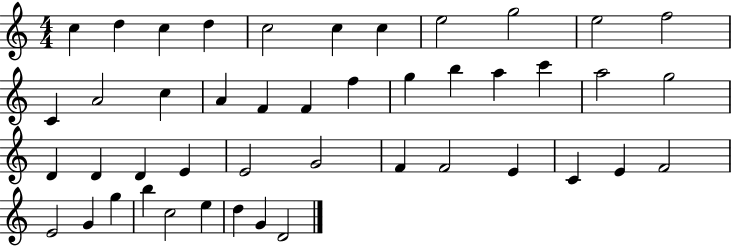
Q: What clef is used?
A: treble